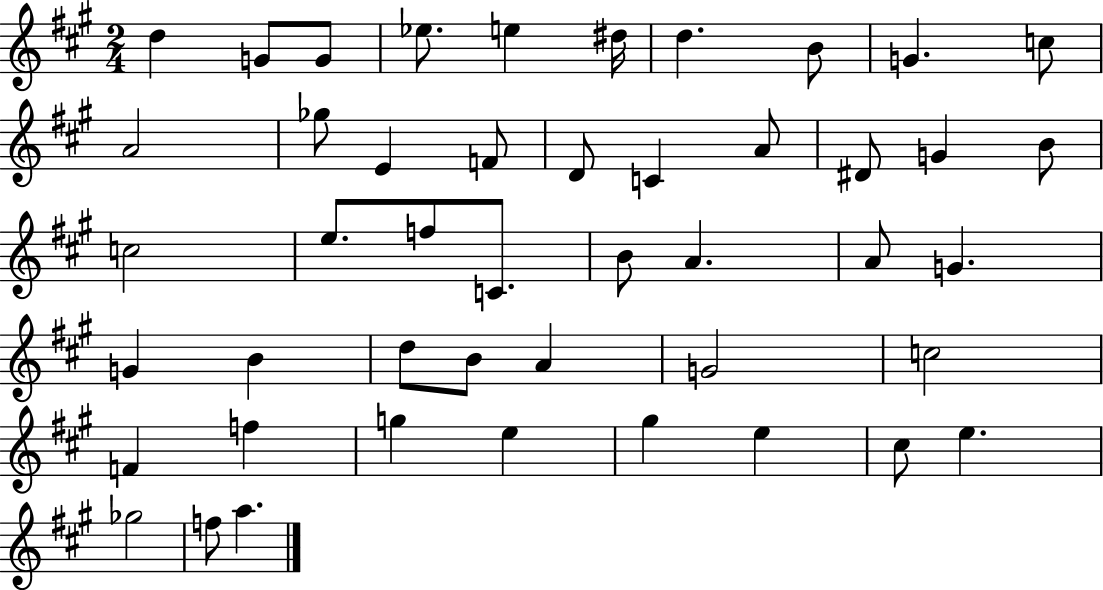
X:1
T:
M:2/4
L:1/8
K:A
d2 =G =G | _e3/2 =e2 ^d/2 | d3 B | =G3 =c |
A4 | _g E2 =F | D =C2 A | ^D =G2 B |
=c4 | e3/2 =f =C3/2 | B A3 | A =G3 |
=G2 B2 | d B A2 | =G4 | =c4 |
=F2 =f2 | =g2 e2 | g2 e2 | c e3 |
_g4 | =f a3 |]